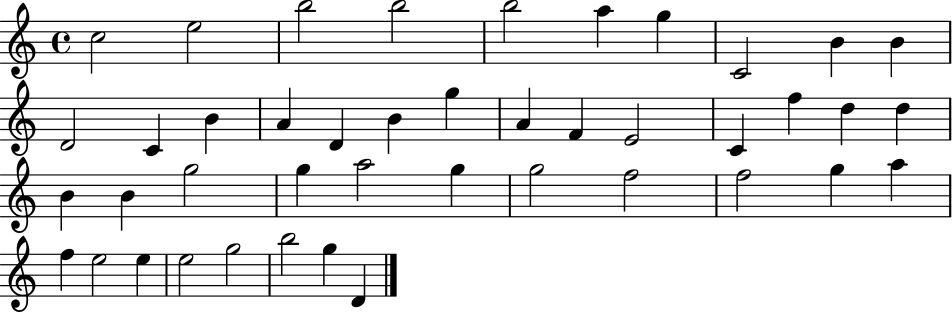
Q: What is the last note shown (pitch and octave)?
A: D4